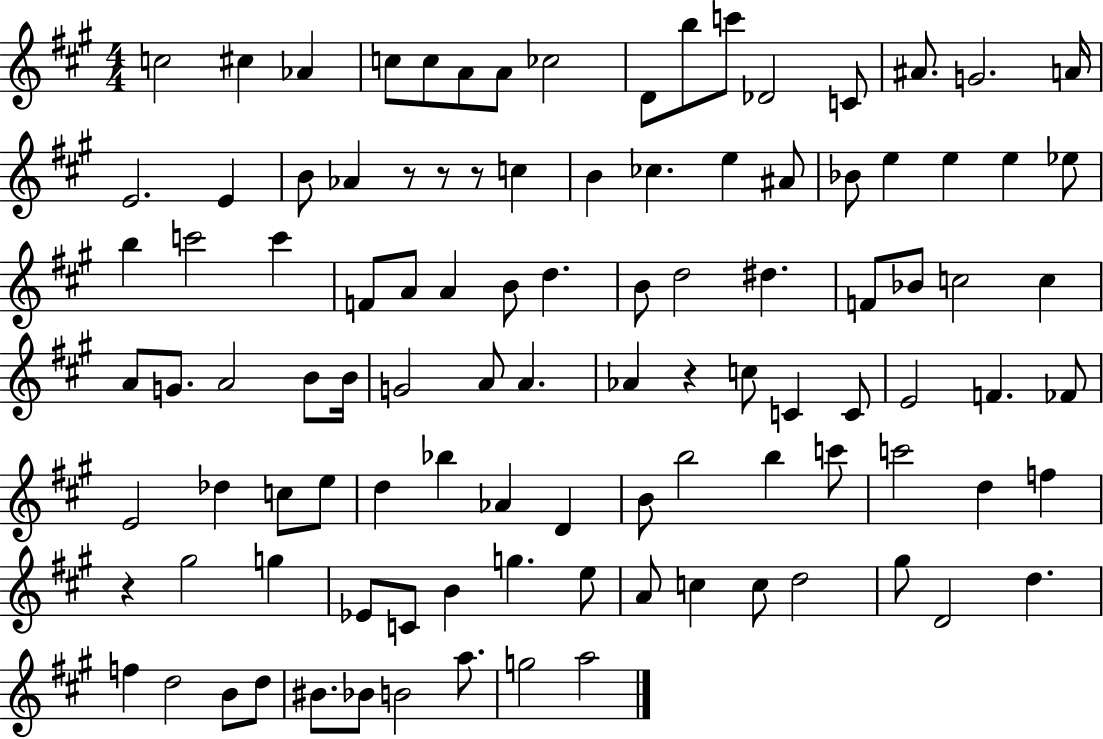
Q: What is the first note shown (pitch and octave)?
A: C5